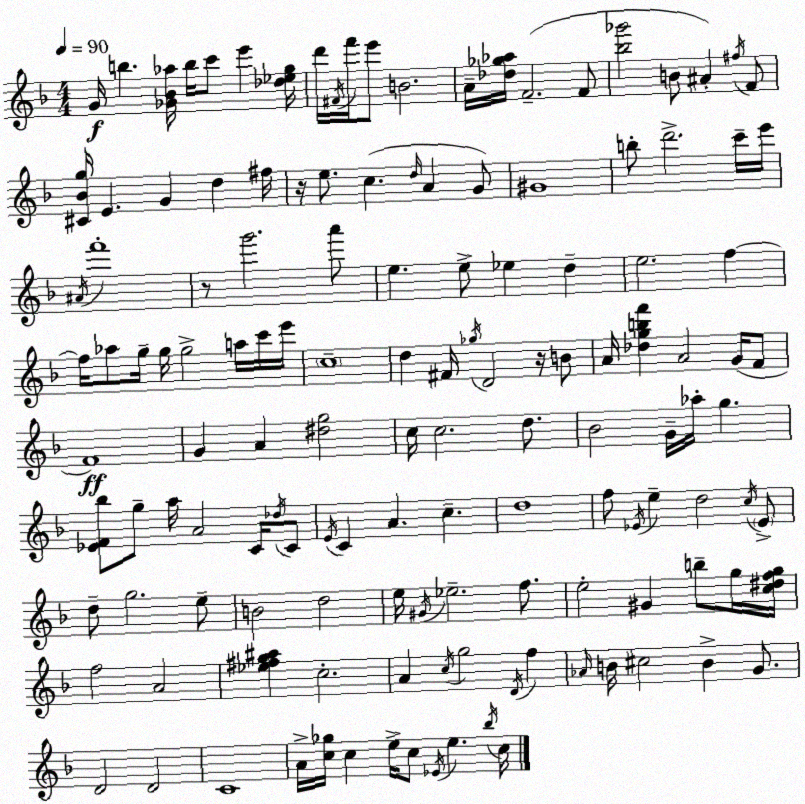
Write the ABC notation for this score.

X:1
T:
M:4/4
L:1/8
Q:1/4=90
K:Dm
!f!G/2 =b3 [_G_B_a]/2 =b/2 c' e'2 [_d_e=g]/2 | d'/2 {/^F/2} =f'/2 e' =B6 | !tenuto!A/2 [_d_g_a]/2 (!tenuto!F6 F | [b_g']4 =B .^A2) {/^f/2} =F |
[^CBg]/2 E3 G2 d2 ^f/2 | z/2 e3/2 (c3 {d/2} A2 G) | ^G8 | .=b !accent!d'6 !tenuto!c'/2 e'/2 |
{/^A/2} .f'8 | z g'6 a' | e3 !accent!e _e2 !tenuto!d2 | e6 f2- |
f/2 _a !tenuto!g/2 g/2 !accent!g4 =a/2 c'/2 e'/2 | !tenuto!c8 | d2 ^F/2 {/_g/2} D4 z/2 =B | A/2 [_dg=bf']2 A4 (G/2 F |
!ff!F8) | G2 A2 [^dg]4 | c/2 c6 d3/2 | B4 !tenuto!G/2 ._a/2 g3 |
[_EFb] !tenuto!g a/2 A4 C/2 {/_d/2} C | {/E/2} C2 A3 !tenuto!c3 | d8 | f {/_E/2} !tenuto!=e2 d4 {/c/2} !accent!_E |
!tenuto!d g6 !tenuto!e | =B4 d4 | e/2 {/^G/2} !tenuto!_e6 f3/2 | .e4 ^G2 !tenuto!=b =g/2 [c^df=g]/2 |
f4 A4 | [_e^fg^a]2 .c6 | A2 {/c/2} g4 {/D/2} f2 | {_A/2} =B/2 ^c4 !accent!=B2 G3/2 |
D4 D4 | C8 | !accent!A/2 [c_g]/2 c2 !accent!e/2 c {/_E/2} =e3 {/b/2} c/2 |]